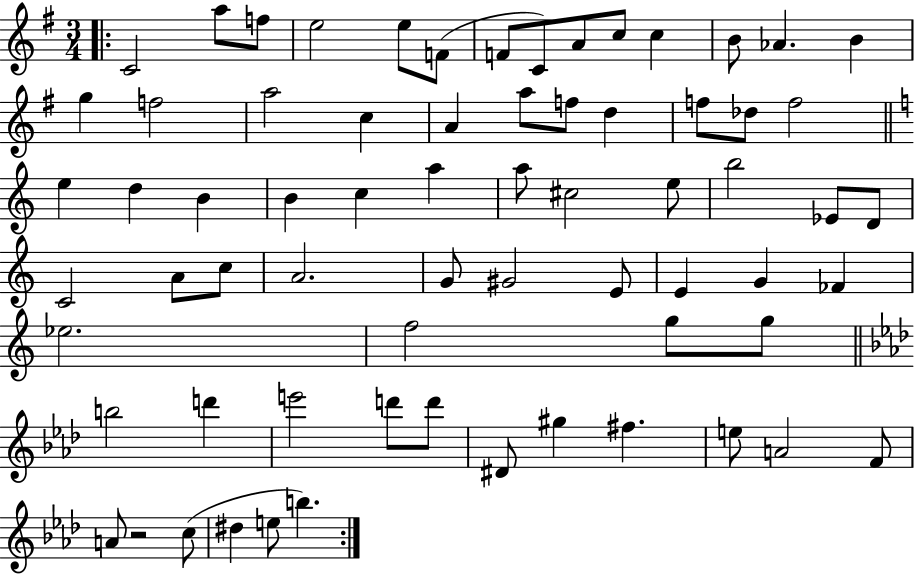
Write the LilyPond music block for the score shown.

{
  \clef treble
  \numericTimeSignature
  \time 3/4
  \key g \major
  \repeat volta 2 { \bar ".|:" c'2 a''8 f''8 | e''2 e''8 f'8( | f'8 c'8) a'8 c''8 c''4 | b'8 aes'4. b'4 | \break g''4 f''2 | a''2 c''4 | a'4 a''8 f''8 d''4 | f''8 des''8 f''2 | \break \bar "||" \break \key c \major e''4 d''4 b'4 | b'4 c''4 a''4 | a''8 cis''2 e''8 | b''2 ees'8 d'8 | \break c'2 a'8 c''8 | a'2. | g'8 gis'2 e'8 | e'4 g'4 fes'4 | \break ees''2. | f''2 g''8 g''8 | \bar "||" \break \key f \minor b''2 d'''4 | e'''2 d'''8 d'''8 | dis'8 gis''4 fis''4. | e''8 a'2 f'8 | \break a'8 r2 c''8( | dis''4 e''8 b''4.) | }
}